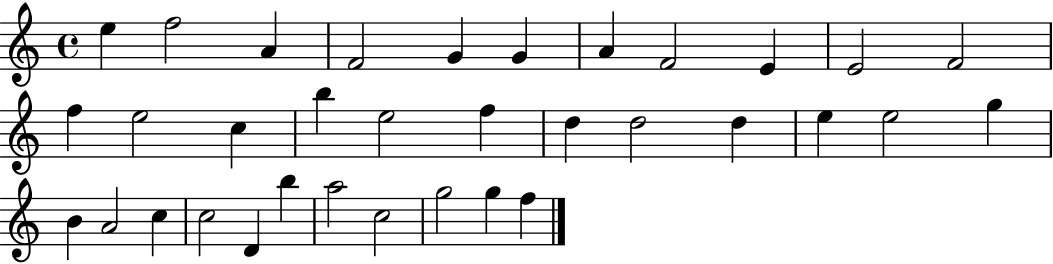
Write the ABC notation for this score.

X:1
T:
M:C
L:1/8
K:C
e2 f4 A2 | F4 G2 G2 | A2 F4 E2 | E4 F4 |
f2 e4 c2 | b2 e4 f2 | d2 d4 d2 | e2 e4 g2 |
B2 A4 c2 | c4 D2 b2 | a4 c4 | g4 g2 f2 |]